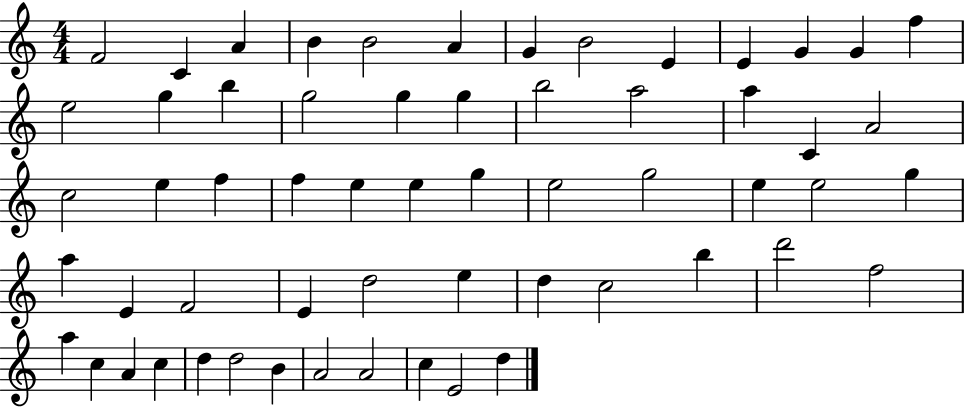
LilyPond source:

{
  \clef treble
  \numericTimeSignature
  \time 4/4
  \key c \major
  f'2 c'4 a'4 | b'4 b'2 a'4 | g'4 b'2 e'4 | e'4 g'4 g'4 f''4 | \break e''2 g''4 b''4 | g''2 g''4 g''4 | b''2 a''2 | a''4 c'4 a'2 | \break c''2 e''4 f''4 | f''4 e''4 e''4 g''4 | e''2 g''2 | e''4 e''2 g''4 | \break a''4 e'4 f'2 | e'4 d''2 e''4 | d''4 c''2 b''4 | d'''2 f''2 | \break a''4 c''4 a'4 c''4 | d''4 d''2 b'4 | a'2 a'2 | c''4 e'2 d''4 | \break \bar "|."
}